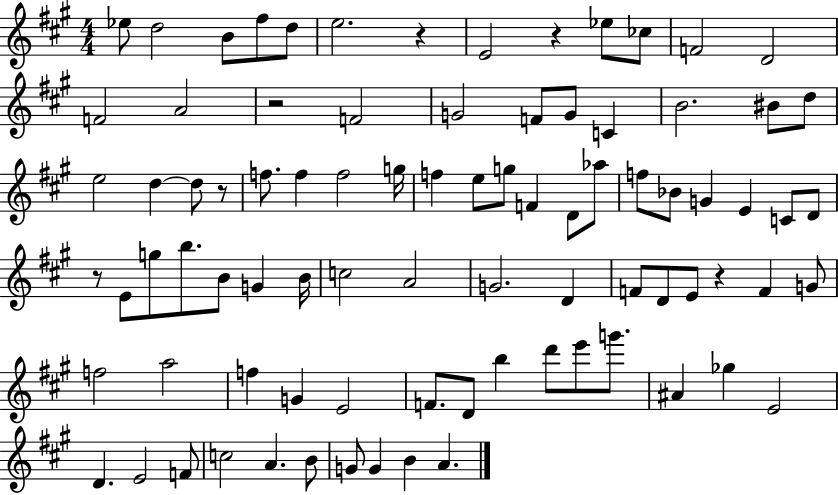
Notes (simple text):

Eb5/e D5/h B4/e F#5/e D5/e E5/h. R/q E4/h R/q Eb5/e Cb5/e F4/h D4/h F4/h A4/h R/h F4/h G4/h F4/e G4/e C4/q B4/h. B#4/e D5/e E5/h D5/q D5/e R/e F5/e. F5/q F5/h G5/s F5/q E5/e G5/e F4/q D4/e Ab5/e F5/e Bb4/e G4/q E4/q C4/e D4/e R/e E4/e G5/e B5/e. B4/e G4/q B4/s C5/h A4/h G4/h. D4/q F4/e D4/e E4/e R/q F4/q G4/e F5/h A5/h F5/q G4/q E4/h F4/e. D4/e B5/q D6/e E6/e G6/e. A#4/q Gb5/q E4/h D4/q. E4/h F4/e C5/h A4/q. B4/e G4/e G4/q B4/q A4/q.